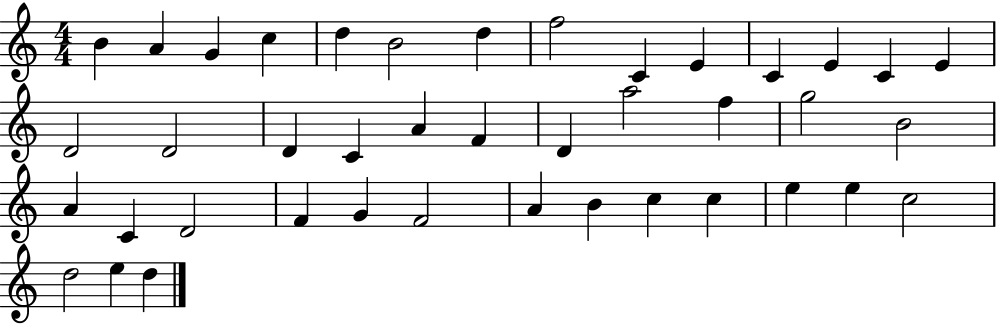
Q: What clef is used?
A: treble